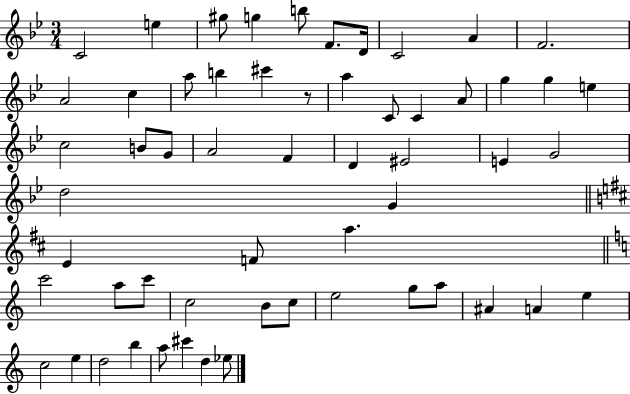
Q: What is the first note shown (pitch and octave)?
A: C4